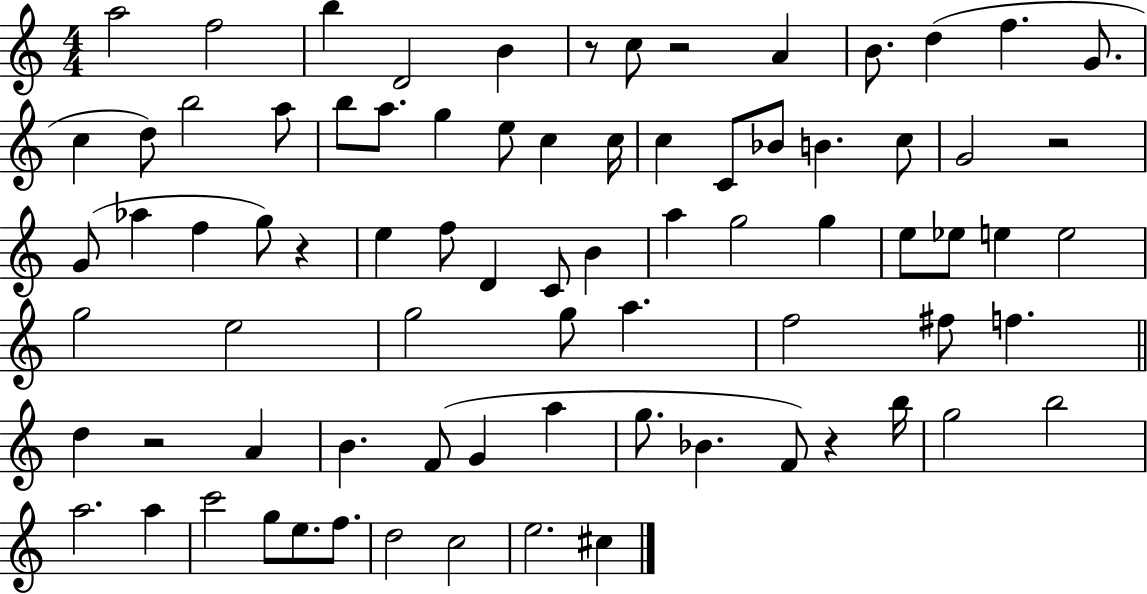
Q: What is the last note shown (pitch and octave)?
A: C#5